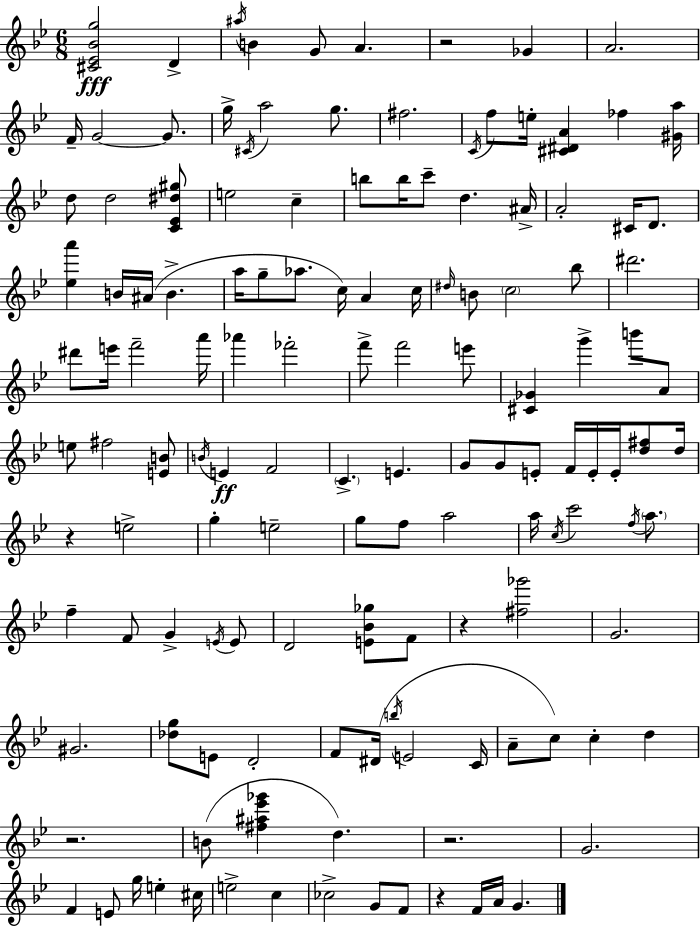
{
  \clef treble
  \numericTimeSignature
  \time 6/8
  \key g \minor
  <cis' ees' bes' g''>2\fff d'4-> | \acciaccatura { ais''16 } b'4 g'8 a'4. | r2 ges'4 | a'2. | \break f'16-- g'2~ g'8. | g''16-> \acciaccatura { cis'16 } a''2 g''8. | fis''2. | \acciaccatura { c'16 } f''8 e''16-. <cis' dis' a'>4 fes''4 <gis' a''>16 | \break d''8 d''2 <c' ees' dis'' gis''>8 | e''2 c''4-- | b''8 b''16 c'''8-- d''4. ais'16-> | a'2-. cis'16 d'8. | \break <ees'' a'''>4 b'16 ais'16( b'4.-> | a''16 g''8-- aes''8. c''16) a'4 c''16 | \grace { dis''16 } b'8 \parenthesize c''2 bes''8 | dis'''2. | \break dis'''8 e'''16 f'''2-- a'''16 | aes'''4 fes'''2-. | f'''8-> f'''2 e'''8 | <cis' ges'>4 g'''4-> b'''8 a'8 | \break e''8 fis''2 <e' b'>8 | \acciaccatura { b'16 } e'4\ff f'2 | \parenthesize c'4.-> e'4. | g'8 g'8 e'8-. f'16 e'16-. e'16-. <d'' fis''>8 d''16 | \break r4 e''2-> | g''4-. e''2-- | g''8 f''8 a''2 | a''16 \acciaccatura { c''16 } c'''2 \acciaccatura { f''16 } \parenthesize a''8. | \break f''4-- f'8 g'4-> \acciaccatura { e'16 } e'8 | d'2 <e' bes' ges''>8 f'8 | r4 <fis'' ges'''>2 | g'2. | \break gis'2. | <des'' g''>8 e'8 d'2-. | f'8 dis'16( \acciaccatura { b''16 } e'2 c'16 | a'8-- c''8) c''4-. d''4 | \break r2. | b'8( <fis'' ais'' ees''' ges'''>4 d''4.) | r2. | g'2. | \break f'4 e'8 g''16 e''4-. cis''16 | e''2-> c''4 | ces''2-> g'8 f'8 | r4 f'16 a'16 g'4. | \break \bar "|."
}